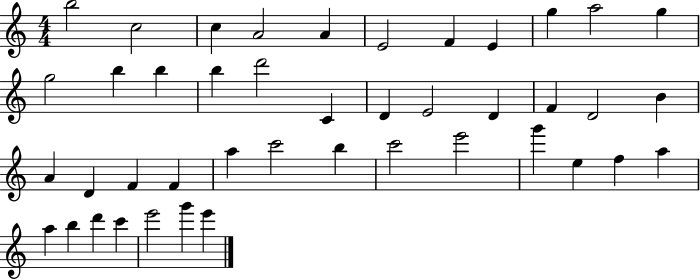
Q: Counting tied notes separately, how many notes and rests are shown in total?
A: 43